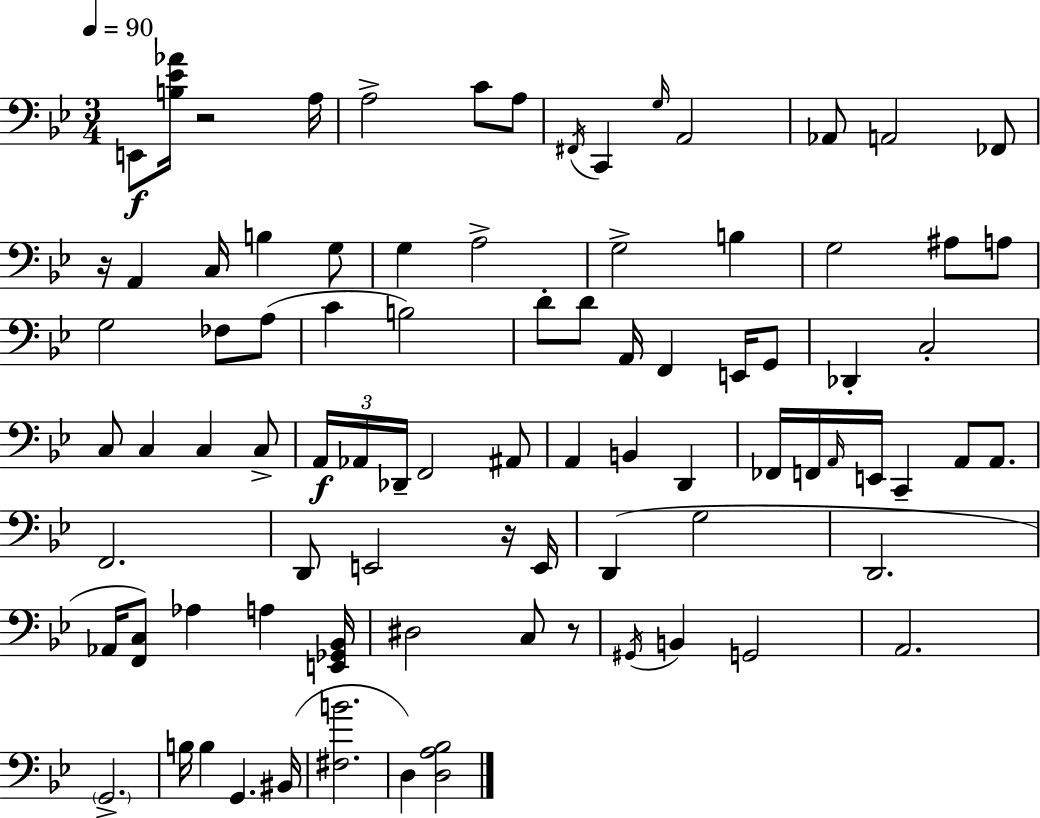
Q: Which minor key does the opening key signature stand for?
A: G minor